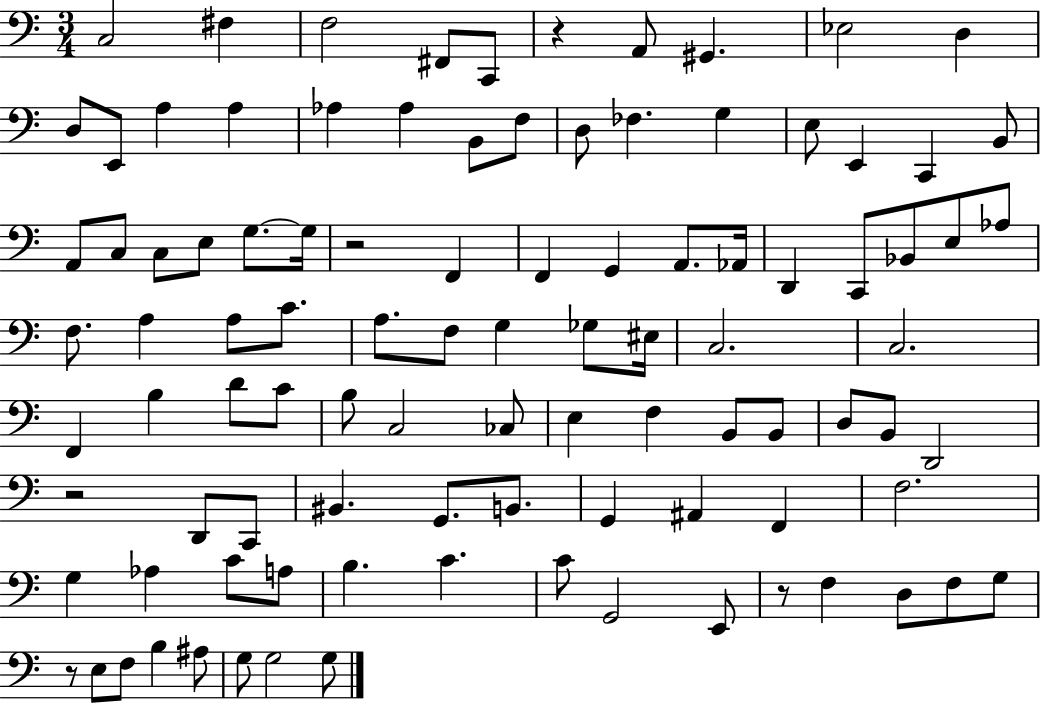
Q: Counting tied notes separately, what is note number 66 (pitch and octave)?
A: D2